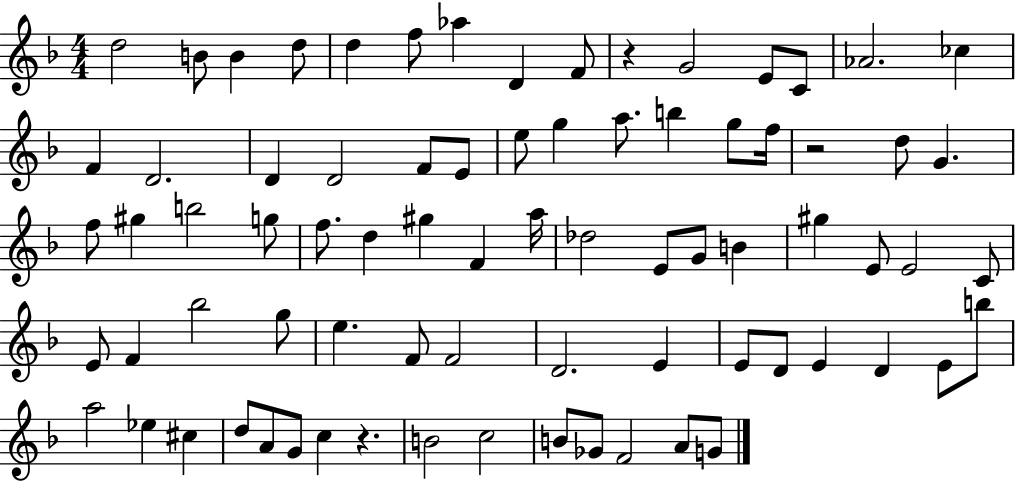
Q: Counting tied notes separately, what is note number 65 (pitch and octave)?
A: A4